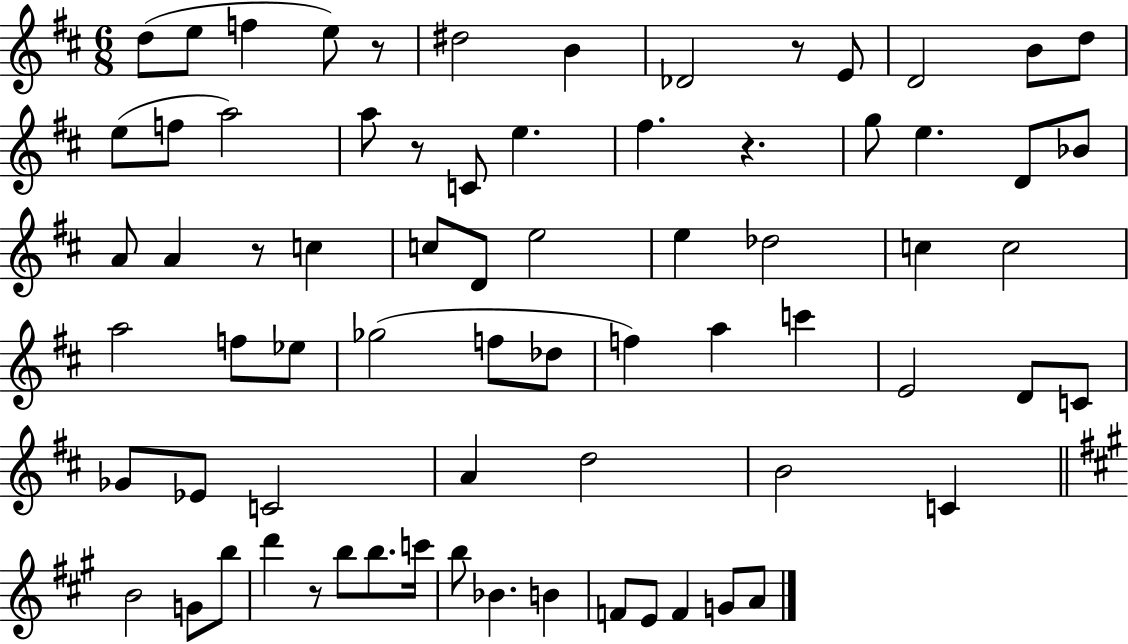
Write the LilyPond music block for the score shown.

{
  \clef treble
  \numericTimeSignature
  \time 6/8
  \key d \major
  d''8( e''8 f''4 e''8) r8 | dis''2 b'4 | des'2 r8 e'8 | d'2 b'8 d''8 | \break e''8( f''8 a''2) | a''8 r8 c'8 e''4. | fis''4. r4. | g''8 e''4. d'8 bes'8 | \break a'8 a'4 r8 c''4 | c''8 d'8 e''2 | e''4 des''2 | c''4 c''2 | \break a''2 f''8 ees''8 | ges''2( f''8 des''8 | f''4) a''4 c'''4 | e'2 d'8 c'8 | \break ges'8 ees'8 c'2 | a'4 d''2 | b'2 c'4 | \bar "||" \break \key a \major b'2 g'8 b''8 | d'''4 r8 b''8 b''8. c'''16 | b''8 bes'4. b'4 | f'8 e'8 f'4 g'8 a'8 | \break \bar "|."
}